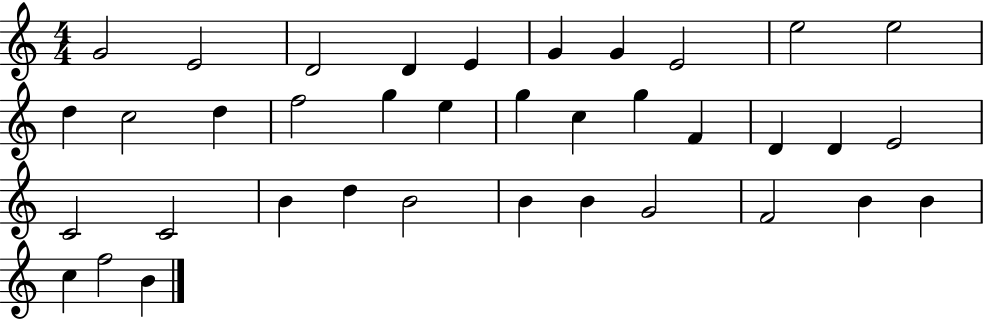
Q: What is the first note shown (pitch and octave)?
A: G4